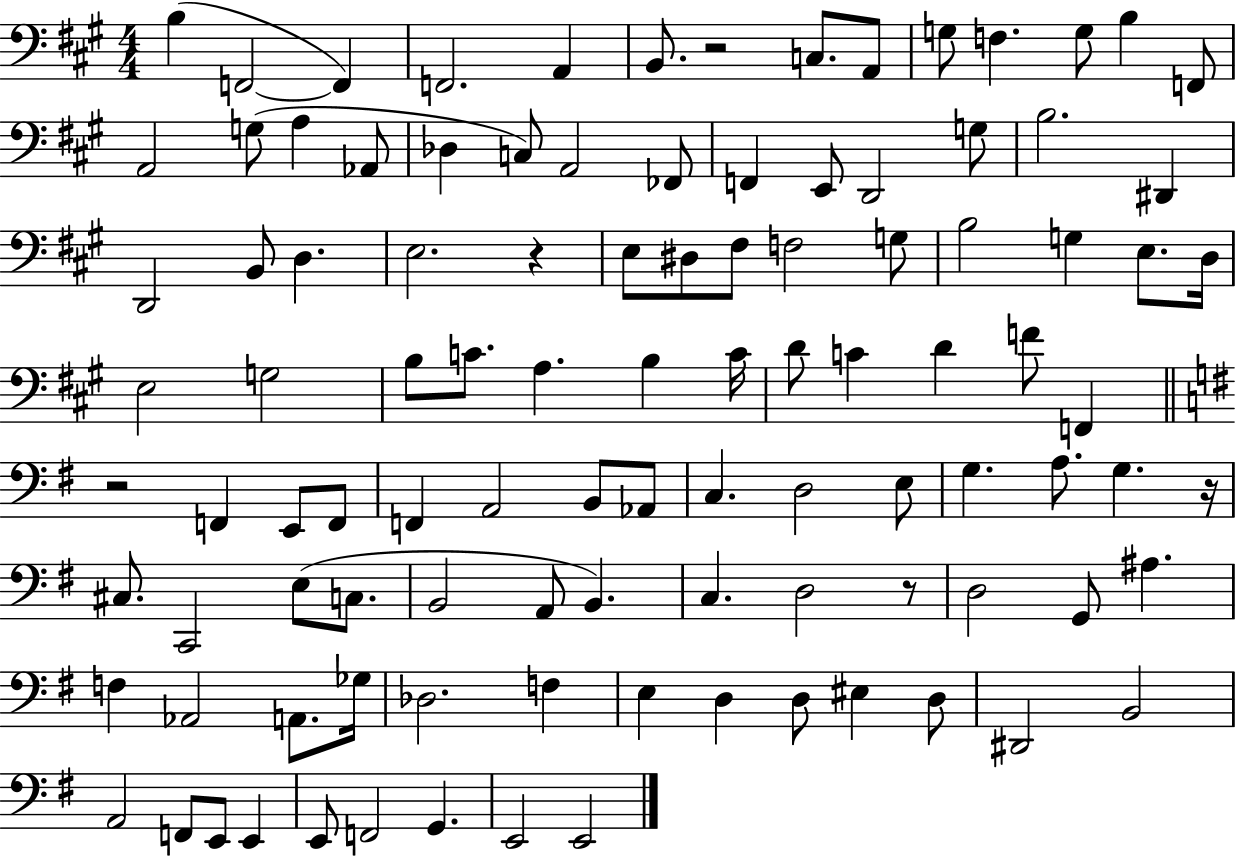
{
  \clef bass
  \numericTimeSignature
  \time 4/4
  \key a \major
  b4( f,2~ f,4) | f,2. a,4 | b,8. r2 c8. a,8 | g8 f4. g8 b4 f,8 | \break a,2 g8( a4 aes,8 | des4 c8) a,2 fes,8 | f,4 e,8 d,2 g8 | b2. dis,4 | \break d,2 b,8 d4. | e2. r4 | e8 dis8 fis8 f2 g8 | b2 g4 e8. d16 | \break e2 g2 | b8 c'8. a4. b4 c'16 | d'8 c'4 d'4 f'8 f,4 | \bar "||" \break \key g \major r2 f,4 e,8 f,8 | f,4 a,2 b,8 aes,8 | c4. d2 e8 | g4. a8. g4. r16 | \break cis8. c,2 e8( c8. | b,2 a,8 b,4.) | c4. d2 r8 | d2 g,8 ais4. | \break f4 aes,2 a,8. ges16 | des2. f4 | e4 d4 d8 eis4 d8 | dis,2 b,2 | \break a,2 f,8 e,8 e,4 | e,8 f,2 g,4. | e,2 e,2 | \bar "|."
}